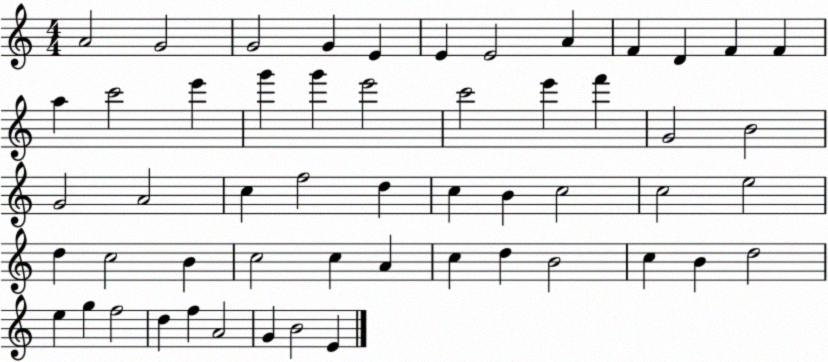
X:1
T:
M:4/4
L:1/8
K:C
A4 G4 | G4 G2 E2 | E2 E4 A2 | F2 D2 F2 F2 |
a2 c'4 e'2 | g'2 g'2 e'4 | c'4 e'2 f'2 | G4 B4 |
G4 A4 | c2 f4 d2 | c2 B2 c4 | c4 e4 |
d2 c4 B2 | c4 c2 A2 | c2 d2 B4 | c2 B2 d4 |
e2 g2 f4 | d2 f2 A4 | G2 B4 E2 |]